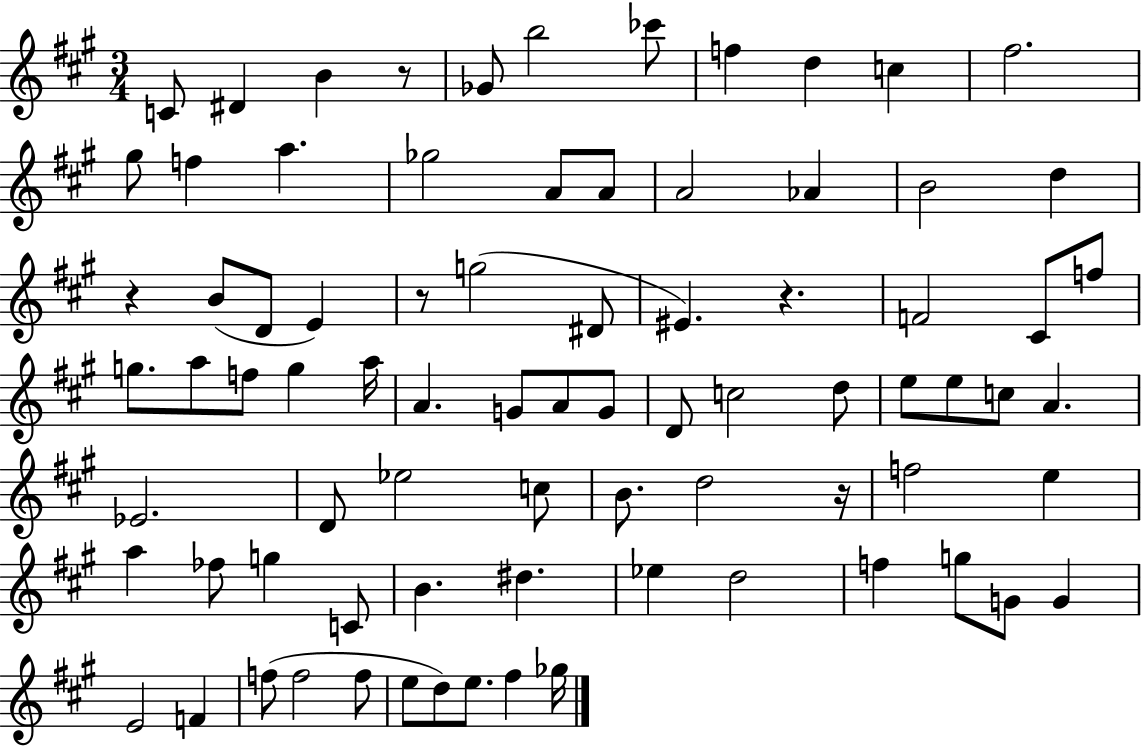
{
  \clef treble
  \numericTimeSignature
  \time 3/4
  \key a \major
  c'8 dis'4 b'4 r8 | ges'8 b''2 ces'''8 | f''4 d''4 c''4 | fis''2. | \break gis''8 f''4 a''4. | ges''2 a'8 a'8 | a'2 aes'4 | b'2 d''4 | \break r4 b'8( d'8 e'4) | r8 g''2( dis'8 | eis'4.) r4. | f'2 cis'8 f''8 | \break g''8. a''8 f''8 g''4 a''16 | a'4. g'8 a'8 g'8 | d'8 c''2 d''8 | e''8 e''8 c''8 a'4. | \break ees'2. | d'8 ees''2 c''8 | b'8. d''2 r16 | f''2 e''4 | \break a''4 fes''8 g''4 c'8 | b'4. dis''4. | ees''4 d''2 | f''4 g''8 g'8 g'4 | \break e'2 f'4 | f''8( f''2 f''8 | e''8 d''8) e''8. fis''4 ges''16 | \bar "|."
}